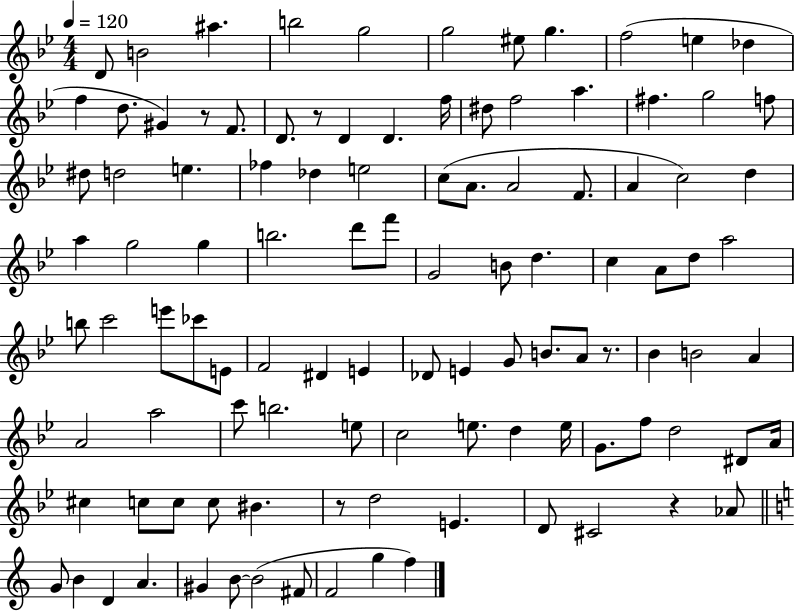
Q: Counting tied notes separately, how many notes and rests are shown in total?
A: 107